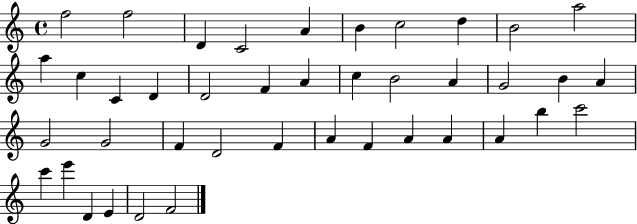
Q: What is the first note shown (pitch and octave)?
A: F5